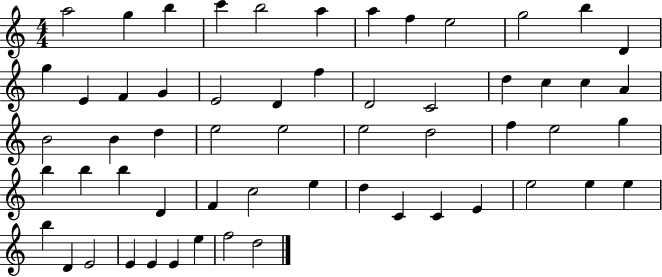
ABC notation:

X:1
T:
M:4/4
L:1/8
K:C
a4 g2 b2 | c'2 b4 a2 | a2 f2 e4 | g4 b2 D2 |
g2 E2 F2 G2 | E4 D2 f2 | D4 C4 | d2 c2 c2 A2 |
B4 B2 d2 | e4 e4 | e4 d4 | f2 e4 g2 |
b2 b2 b2 D2 | F2 c4 e2 | d2 C2 C2 E2 | e4 e2 e2 |
b2 D2 E4 | E2 E2 E2 e2 | f4 d4 |]